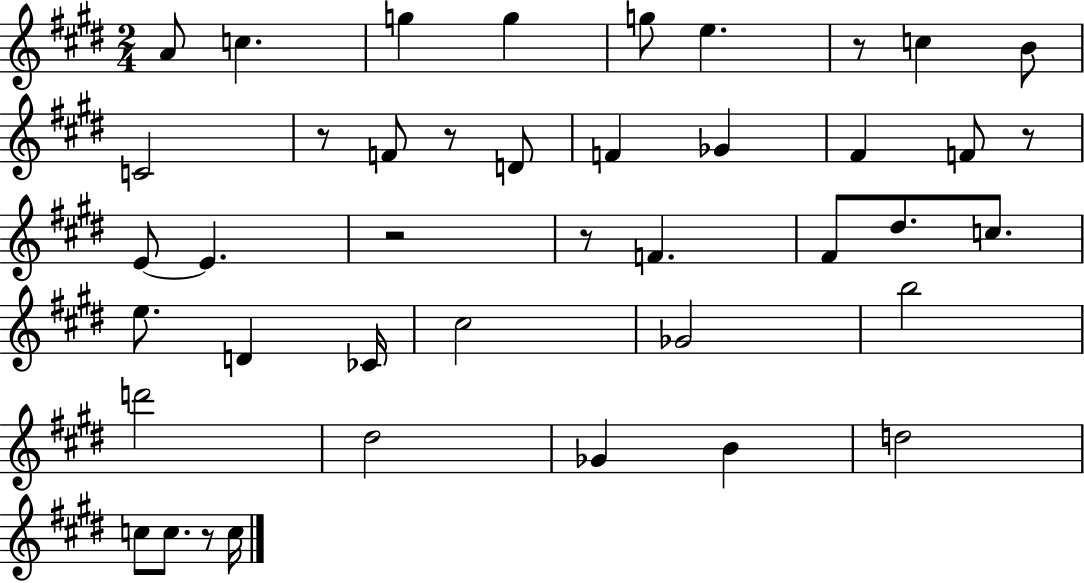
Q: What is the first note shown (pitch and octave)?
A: A4